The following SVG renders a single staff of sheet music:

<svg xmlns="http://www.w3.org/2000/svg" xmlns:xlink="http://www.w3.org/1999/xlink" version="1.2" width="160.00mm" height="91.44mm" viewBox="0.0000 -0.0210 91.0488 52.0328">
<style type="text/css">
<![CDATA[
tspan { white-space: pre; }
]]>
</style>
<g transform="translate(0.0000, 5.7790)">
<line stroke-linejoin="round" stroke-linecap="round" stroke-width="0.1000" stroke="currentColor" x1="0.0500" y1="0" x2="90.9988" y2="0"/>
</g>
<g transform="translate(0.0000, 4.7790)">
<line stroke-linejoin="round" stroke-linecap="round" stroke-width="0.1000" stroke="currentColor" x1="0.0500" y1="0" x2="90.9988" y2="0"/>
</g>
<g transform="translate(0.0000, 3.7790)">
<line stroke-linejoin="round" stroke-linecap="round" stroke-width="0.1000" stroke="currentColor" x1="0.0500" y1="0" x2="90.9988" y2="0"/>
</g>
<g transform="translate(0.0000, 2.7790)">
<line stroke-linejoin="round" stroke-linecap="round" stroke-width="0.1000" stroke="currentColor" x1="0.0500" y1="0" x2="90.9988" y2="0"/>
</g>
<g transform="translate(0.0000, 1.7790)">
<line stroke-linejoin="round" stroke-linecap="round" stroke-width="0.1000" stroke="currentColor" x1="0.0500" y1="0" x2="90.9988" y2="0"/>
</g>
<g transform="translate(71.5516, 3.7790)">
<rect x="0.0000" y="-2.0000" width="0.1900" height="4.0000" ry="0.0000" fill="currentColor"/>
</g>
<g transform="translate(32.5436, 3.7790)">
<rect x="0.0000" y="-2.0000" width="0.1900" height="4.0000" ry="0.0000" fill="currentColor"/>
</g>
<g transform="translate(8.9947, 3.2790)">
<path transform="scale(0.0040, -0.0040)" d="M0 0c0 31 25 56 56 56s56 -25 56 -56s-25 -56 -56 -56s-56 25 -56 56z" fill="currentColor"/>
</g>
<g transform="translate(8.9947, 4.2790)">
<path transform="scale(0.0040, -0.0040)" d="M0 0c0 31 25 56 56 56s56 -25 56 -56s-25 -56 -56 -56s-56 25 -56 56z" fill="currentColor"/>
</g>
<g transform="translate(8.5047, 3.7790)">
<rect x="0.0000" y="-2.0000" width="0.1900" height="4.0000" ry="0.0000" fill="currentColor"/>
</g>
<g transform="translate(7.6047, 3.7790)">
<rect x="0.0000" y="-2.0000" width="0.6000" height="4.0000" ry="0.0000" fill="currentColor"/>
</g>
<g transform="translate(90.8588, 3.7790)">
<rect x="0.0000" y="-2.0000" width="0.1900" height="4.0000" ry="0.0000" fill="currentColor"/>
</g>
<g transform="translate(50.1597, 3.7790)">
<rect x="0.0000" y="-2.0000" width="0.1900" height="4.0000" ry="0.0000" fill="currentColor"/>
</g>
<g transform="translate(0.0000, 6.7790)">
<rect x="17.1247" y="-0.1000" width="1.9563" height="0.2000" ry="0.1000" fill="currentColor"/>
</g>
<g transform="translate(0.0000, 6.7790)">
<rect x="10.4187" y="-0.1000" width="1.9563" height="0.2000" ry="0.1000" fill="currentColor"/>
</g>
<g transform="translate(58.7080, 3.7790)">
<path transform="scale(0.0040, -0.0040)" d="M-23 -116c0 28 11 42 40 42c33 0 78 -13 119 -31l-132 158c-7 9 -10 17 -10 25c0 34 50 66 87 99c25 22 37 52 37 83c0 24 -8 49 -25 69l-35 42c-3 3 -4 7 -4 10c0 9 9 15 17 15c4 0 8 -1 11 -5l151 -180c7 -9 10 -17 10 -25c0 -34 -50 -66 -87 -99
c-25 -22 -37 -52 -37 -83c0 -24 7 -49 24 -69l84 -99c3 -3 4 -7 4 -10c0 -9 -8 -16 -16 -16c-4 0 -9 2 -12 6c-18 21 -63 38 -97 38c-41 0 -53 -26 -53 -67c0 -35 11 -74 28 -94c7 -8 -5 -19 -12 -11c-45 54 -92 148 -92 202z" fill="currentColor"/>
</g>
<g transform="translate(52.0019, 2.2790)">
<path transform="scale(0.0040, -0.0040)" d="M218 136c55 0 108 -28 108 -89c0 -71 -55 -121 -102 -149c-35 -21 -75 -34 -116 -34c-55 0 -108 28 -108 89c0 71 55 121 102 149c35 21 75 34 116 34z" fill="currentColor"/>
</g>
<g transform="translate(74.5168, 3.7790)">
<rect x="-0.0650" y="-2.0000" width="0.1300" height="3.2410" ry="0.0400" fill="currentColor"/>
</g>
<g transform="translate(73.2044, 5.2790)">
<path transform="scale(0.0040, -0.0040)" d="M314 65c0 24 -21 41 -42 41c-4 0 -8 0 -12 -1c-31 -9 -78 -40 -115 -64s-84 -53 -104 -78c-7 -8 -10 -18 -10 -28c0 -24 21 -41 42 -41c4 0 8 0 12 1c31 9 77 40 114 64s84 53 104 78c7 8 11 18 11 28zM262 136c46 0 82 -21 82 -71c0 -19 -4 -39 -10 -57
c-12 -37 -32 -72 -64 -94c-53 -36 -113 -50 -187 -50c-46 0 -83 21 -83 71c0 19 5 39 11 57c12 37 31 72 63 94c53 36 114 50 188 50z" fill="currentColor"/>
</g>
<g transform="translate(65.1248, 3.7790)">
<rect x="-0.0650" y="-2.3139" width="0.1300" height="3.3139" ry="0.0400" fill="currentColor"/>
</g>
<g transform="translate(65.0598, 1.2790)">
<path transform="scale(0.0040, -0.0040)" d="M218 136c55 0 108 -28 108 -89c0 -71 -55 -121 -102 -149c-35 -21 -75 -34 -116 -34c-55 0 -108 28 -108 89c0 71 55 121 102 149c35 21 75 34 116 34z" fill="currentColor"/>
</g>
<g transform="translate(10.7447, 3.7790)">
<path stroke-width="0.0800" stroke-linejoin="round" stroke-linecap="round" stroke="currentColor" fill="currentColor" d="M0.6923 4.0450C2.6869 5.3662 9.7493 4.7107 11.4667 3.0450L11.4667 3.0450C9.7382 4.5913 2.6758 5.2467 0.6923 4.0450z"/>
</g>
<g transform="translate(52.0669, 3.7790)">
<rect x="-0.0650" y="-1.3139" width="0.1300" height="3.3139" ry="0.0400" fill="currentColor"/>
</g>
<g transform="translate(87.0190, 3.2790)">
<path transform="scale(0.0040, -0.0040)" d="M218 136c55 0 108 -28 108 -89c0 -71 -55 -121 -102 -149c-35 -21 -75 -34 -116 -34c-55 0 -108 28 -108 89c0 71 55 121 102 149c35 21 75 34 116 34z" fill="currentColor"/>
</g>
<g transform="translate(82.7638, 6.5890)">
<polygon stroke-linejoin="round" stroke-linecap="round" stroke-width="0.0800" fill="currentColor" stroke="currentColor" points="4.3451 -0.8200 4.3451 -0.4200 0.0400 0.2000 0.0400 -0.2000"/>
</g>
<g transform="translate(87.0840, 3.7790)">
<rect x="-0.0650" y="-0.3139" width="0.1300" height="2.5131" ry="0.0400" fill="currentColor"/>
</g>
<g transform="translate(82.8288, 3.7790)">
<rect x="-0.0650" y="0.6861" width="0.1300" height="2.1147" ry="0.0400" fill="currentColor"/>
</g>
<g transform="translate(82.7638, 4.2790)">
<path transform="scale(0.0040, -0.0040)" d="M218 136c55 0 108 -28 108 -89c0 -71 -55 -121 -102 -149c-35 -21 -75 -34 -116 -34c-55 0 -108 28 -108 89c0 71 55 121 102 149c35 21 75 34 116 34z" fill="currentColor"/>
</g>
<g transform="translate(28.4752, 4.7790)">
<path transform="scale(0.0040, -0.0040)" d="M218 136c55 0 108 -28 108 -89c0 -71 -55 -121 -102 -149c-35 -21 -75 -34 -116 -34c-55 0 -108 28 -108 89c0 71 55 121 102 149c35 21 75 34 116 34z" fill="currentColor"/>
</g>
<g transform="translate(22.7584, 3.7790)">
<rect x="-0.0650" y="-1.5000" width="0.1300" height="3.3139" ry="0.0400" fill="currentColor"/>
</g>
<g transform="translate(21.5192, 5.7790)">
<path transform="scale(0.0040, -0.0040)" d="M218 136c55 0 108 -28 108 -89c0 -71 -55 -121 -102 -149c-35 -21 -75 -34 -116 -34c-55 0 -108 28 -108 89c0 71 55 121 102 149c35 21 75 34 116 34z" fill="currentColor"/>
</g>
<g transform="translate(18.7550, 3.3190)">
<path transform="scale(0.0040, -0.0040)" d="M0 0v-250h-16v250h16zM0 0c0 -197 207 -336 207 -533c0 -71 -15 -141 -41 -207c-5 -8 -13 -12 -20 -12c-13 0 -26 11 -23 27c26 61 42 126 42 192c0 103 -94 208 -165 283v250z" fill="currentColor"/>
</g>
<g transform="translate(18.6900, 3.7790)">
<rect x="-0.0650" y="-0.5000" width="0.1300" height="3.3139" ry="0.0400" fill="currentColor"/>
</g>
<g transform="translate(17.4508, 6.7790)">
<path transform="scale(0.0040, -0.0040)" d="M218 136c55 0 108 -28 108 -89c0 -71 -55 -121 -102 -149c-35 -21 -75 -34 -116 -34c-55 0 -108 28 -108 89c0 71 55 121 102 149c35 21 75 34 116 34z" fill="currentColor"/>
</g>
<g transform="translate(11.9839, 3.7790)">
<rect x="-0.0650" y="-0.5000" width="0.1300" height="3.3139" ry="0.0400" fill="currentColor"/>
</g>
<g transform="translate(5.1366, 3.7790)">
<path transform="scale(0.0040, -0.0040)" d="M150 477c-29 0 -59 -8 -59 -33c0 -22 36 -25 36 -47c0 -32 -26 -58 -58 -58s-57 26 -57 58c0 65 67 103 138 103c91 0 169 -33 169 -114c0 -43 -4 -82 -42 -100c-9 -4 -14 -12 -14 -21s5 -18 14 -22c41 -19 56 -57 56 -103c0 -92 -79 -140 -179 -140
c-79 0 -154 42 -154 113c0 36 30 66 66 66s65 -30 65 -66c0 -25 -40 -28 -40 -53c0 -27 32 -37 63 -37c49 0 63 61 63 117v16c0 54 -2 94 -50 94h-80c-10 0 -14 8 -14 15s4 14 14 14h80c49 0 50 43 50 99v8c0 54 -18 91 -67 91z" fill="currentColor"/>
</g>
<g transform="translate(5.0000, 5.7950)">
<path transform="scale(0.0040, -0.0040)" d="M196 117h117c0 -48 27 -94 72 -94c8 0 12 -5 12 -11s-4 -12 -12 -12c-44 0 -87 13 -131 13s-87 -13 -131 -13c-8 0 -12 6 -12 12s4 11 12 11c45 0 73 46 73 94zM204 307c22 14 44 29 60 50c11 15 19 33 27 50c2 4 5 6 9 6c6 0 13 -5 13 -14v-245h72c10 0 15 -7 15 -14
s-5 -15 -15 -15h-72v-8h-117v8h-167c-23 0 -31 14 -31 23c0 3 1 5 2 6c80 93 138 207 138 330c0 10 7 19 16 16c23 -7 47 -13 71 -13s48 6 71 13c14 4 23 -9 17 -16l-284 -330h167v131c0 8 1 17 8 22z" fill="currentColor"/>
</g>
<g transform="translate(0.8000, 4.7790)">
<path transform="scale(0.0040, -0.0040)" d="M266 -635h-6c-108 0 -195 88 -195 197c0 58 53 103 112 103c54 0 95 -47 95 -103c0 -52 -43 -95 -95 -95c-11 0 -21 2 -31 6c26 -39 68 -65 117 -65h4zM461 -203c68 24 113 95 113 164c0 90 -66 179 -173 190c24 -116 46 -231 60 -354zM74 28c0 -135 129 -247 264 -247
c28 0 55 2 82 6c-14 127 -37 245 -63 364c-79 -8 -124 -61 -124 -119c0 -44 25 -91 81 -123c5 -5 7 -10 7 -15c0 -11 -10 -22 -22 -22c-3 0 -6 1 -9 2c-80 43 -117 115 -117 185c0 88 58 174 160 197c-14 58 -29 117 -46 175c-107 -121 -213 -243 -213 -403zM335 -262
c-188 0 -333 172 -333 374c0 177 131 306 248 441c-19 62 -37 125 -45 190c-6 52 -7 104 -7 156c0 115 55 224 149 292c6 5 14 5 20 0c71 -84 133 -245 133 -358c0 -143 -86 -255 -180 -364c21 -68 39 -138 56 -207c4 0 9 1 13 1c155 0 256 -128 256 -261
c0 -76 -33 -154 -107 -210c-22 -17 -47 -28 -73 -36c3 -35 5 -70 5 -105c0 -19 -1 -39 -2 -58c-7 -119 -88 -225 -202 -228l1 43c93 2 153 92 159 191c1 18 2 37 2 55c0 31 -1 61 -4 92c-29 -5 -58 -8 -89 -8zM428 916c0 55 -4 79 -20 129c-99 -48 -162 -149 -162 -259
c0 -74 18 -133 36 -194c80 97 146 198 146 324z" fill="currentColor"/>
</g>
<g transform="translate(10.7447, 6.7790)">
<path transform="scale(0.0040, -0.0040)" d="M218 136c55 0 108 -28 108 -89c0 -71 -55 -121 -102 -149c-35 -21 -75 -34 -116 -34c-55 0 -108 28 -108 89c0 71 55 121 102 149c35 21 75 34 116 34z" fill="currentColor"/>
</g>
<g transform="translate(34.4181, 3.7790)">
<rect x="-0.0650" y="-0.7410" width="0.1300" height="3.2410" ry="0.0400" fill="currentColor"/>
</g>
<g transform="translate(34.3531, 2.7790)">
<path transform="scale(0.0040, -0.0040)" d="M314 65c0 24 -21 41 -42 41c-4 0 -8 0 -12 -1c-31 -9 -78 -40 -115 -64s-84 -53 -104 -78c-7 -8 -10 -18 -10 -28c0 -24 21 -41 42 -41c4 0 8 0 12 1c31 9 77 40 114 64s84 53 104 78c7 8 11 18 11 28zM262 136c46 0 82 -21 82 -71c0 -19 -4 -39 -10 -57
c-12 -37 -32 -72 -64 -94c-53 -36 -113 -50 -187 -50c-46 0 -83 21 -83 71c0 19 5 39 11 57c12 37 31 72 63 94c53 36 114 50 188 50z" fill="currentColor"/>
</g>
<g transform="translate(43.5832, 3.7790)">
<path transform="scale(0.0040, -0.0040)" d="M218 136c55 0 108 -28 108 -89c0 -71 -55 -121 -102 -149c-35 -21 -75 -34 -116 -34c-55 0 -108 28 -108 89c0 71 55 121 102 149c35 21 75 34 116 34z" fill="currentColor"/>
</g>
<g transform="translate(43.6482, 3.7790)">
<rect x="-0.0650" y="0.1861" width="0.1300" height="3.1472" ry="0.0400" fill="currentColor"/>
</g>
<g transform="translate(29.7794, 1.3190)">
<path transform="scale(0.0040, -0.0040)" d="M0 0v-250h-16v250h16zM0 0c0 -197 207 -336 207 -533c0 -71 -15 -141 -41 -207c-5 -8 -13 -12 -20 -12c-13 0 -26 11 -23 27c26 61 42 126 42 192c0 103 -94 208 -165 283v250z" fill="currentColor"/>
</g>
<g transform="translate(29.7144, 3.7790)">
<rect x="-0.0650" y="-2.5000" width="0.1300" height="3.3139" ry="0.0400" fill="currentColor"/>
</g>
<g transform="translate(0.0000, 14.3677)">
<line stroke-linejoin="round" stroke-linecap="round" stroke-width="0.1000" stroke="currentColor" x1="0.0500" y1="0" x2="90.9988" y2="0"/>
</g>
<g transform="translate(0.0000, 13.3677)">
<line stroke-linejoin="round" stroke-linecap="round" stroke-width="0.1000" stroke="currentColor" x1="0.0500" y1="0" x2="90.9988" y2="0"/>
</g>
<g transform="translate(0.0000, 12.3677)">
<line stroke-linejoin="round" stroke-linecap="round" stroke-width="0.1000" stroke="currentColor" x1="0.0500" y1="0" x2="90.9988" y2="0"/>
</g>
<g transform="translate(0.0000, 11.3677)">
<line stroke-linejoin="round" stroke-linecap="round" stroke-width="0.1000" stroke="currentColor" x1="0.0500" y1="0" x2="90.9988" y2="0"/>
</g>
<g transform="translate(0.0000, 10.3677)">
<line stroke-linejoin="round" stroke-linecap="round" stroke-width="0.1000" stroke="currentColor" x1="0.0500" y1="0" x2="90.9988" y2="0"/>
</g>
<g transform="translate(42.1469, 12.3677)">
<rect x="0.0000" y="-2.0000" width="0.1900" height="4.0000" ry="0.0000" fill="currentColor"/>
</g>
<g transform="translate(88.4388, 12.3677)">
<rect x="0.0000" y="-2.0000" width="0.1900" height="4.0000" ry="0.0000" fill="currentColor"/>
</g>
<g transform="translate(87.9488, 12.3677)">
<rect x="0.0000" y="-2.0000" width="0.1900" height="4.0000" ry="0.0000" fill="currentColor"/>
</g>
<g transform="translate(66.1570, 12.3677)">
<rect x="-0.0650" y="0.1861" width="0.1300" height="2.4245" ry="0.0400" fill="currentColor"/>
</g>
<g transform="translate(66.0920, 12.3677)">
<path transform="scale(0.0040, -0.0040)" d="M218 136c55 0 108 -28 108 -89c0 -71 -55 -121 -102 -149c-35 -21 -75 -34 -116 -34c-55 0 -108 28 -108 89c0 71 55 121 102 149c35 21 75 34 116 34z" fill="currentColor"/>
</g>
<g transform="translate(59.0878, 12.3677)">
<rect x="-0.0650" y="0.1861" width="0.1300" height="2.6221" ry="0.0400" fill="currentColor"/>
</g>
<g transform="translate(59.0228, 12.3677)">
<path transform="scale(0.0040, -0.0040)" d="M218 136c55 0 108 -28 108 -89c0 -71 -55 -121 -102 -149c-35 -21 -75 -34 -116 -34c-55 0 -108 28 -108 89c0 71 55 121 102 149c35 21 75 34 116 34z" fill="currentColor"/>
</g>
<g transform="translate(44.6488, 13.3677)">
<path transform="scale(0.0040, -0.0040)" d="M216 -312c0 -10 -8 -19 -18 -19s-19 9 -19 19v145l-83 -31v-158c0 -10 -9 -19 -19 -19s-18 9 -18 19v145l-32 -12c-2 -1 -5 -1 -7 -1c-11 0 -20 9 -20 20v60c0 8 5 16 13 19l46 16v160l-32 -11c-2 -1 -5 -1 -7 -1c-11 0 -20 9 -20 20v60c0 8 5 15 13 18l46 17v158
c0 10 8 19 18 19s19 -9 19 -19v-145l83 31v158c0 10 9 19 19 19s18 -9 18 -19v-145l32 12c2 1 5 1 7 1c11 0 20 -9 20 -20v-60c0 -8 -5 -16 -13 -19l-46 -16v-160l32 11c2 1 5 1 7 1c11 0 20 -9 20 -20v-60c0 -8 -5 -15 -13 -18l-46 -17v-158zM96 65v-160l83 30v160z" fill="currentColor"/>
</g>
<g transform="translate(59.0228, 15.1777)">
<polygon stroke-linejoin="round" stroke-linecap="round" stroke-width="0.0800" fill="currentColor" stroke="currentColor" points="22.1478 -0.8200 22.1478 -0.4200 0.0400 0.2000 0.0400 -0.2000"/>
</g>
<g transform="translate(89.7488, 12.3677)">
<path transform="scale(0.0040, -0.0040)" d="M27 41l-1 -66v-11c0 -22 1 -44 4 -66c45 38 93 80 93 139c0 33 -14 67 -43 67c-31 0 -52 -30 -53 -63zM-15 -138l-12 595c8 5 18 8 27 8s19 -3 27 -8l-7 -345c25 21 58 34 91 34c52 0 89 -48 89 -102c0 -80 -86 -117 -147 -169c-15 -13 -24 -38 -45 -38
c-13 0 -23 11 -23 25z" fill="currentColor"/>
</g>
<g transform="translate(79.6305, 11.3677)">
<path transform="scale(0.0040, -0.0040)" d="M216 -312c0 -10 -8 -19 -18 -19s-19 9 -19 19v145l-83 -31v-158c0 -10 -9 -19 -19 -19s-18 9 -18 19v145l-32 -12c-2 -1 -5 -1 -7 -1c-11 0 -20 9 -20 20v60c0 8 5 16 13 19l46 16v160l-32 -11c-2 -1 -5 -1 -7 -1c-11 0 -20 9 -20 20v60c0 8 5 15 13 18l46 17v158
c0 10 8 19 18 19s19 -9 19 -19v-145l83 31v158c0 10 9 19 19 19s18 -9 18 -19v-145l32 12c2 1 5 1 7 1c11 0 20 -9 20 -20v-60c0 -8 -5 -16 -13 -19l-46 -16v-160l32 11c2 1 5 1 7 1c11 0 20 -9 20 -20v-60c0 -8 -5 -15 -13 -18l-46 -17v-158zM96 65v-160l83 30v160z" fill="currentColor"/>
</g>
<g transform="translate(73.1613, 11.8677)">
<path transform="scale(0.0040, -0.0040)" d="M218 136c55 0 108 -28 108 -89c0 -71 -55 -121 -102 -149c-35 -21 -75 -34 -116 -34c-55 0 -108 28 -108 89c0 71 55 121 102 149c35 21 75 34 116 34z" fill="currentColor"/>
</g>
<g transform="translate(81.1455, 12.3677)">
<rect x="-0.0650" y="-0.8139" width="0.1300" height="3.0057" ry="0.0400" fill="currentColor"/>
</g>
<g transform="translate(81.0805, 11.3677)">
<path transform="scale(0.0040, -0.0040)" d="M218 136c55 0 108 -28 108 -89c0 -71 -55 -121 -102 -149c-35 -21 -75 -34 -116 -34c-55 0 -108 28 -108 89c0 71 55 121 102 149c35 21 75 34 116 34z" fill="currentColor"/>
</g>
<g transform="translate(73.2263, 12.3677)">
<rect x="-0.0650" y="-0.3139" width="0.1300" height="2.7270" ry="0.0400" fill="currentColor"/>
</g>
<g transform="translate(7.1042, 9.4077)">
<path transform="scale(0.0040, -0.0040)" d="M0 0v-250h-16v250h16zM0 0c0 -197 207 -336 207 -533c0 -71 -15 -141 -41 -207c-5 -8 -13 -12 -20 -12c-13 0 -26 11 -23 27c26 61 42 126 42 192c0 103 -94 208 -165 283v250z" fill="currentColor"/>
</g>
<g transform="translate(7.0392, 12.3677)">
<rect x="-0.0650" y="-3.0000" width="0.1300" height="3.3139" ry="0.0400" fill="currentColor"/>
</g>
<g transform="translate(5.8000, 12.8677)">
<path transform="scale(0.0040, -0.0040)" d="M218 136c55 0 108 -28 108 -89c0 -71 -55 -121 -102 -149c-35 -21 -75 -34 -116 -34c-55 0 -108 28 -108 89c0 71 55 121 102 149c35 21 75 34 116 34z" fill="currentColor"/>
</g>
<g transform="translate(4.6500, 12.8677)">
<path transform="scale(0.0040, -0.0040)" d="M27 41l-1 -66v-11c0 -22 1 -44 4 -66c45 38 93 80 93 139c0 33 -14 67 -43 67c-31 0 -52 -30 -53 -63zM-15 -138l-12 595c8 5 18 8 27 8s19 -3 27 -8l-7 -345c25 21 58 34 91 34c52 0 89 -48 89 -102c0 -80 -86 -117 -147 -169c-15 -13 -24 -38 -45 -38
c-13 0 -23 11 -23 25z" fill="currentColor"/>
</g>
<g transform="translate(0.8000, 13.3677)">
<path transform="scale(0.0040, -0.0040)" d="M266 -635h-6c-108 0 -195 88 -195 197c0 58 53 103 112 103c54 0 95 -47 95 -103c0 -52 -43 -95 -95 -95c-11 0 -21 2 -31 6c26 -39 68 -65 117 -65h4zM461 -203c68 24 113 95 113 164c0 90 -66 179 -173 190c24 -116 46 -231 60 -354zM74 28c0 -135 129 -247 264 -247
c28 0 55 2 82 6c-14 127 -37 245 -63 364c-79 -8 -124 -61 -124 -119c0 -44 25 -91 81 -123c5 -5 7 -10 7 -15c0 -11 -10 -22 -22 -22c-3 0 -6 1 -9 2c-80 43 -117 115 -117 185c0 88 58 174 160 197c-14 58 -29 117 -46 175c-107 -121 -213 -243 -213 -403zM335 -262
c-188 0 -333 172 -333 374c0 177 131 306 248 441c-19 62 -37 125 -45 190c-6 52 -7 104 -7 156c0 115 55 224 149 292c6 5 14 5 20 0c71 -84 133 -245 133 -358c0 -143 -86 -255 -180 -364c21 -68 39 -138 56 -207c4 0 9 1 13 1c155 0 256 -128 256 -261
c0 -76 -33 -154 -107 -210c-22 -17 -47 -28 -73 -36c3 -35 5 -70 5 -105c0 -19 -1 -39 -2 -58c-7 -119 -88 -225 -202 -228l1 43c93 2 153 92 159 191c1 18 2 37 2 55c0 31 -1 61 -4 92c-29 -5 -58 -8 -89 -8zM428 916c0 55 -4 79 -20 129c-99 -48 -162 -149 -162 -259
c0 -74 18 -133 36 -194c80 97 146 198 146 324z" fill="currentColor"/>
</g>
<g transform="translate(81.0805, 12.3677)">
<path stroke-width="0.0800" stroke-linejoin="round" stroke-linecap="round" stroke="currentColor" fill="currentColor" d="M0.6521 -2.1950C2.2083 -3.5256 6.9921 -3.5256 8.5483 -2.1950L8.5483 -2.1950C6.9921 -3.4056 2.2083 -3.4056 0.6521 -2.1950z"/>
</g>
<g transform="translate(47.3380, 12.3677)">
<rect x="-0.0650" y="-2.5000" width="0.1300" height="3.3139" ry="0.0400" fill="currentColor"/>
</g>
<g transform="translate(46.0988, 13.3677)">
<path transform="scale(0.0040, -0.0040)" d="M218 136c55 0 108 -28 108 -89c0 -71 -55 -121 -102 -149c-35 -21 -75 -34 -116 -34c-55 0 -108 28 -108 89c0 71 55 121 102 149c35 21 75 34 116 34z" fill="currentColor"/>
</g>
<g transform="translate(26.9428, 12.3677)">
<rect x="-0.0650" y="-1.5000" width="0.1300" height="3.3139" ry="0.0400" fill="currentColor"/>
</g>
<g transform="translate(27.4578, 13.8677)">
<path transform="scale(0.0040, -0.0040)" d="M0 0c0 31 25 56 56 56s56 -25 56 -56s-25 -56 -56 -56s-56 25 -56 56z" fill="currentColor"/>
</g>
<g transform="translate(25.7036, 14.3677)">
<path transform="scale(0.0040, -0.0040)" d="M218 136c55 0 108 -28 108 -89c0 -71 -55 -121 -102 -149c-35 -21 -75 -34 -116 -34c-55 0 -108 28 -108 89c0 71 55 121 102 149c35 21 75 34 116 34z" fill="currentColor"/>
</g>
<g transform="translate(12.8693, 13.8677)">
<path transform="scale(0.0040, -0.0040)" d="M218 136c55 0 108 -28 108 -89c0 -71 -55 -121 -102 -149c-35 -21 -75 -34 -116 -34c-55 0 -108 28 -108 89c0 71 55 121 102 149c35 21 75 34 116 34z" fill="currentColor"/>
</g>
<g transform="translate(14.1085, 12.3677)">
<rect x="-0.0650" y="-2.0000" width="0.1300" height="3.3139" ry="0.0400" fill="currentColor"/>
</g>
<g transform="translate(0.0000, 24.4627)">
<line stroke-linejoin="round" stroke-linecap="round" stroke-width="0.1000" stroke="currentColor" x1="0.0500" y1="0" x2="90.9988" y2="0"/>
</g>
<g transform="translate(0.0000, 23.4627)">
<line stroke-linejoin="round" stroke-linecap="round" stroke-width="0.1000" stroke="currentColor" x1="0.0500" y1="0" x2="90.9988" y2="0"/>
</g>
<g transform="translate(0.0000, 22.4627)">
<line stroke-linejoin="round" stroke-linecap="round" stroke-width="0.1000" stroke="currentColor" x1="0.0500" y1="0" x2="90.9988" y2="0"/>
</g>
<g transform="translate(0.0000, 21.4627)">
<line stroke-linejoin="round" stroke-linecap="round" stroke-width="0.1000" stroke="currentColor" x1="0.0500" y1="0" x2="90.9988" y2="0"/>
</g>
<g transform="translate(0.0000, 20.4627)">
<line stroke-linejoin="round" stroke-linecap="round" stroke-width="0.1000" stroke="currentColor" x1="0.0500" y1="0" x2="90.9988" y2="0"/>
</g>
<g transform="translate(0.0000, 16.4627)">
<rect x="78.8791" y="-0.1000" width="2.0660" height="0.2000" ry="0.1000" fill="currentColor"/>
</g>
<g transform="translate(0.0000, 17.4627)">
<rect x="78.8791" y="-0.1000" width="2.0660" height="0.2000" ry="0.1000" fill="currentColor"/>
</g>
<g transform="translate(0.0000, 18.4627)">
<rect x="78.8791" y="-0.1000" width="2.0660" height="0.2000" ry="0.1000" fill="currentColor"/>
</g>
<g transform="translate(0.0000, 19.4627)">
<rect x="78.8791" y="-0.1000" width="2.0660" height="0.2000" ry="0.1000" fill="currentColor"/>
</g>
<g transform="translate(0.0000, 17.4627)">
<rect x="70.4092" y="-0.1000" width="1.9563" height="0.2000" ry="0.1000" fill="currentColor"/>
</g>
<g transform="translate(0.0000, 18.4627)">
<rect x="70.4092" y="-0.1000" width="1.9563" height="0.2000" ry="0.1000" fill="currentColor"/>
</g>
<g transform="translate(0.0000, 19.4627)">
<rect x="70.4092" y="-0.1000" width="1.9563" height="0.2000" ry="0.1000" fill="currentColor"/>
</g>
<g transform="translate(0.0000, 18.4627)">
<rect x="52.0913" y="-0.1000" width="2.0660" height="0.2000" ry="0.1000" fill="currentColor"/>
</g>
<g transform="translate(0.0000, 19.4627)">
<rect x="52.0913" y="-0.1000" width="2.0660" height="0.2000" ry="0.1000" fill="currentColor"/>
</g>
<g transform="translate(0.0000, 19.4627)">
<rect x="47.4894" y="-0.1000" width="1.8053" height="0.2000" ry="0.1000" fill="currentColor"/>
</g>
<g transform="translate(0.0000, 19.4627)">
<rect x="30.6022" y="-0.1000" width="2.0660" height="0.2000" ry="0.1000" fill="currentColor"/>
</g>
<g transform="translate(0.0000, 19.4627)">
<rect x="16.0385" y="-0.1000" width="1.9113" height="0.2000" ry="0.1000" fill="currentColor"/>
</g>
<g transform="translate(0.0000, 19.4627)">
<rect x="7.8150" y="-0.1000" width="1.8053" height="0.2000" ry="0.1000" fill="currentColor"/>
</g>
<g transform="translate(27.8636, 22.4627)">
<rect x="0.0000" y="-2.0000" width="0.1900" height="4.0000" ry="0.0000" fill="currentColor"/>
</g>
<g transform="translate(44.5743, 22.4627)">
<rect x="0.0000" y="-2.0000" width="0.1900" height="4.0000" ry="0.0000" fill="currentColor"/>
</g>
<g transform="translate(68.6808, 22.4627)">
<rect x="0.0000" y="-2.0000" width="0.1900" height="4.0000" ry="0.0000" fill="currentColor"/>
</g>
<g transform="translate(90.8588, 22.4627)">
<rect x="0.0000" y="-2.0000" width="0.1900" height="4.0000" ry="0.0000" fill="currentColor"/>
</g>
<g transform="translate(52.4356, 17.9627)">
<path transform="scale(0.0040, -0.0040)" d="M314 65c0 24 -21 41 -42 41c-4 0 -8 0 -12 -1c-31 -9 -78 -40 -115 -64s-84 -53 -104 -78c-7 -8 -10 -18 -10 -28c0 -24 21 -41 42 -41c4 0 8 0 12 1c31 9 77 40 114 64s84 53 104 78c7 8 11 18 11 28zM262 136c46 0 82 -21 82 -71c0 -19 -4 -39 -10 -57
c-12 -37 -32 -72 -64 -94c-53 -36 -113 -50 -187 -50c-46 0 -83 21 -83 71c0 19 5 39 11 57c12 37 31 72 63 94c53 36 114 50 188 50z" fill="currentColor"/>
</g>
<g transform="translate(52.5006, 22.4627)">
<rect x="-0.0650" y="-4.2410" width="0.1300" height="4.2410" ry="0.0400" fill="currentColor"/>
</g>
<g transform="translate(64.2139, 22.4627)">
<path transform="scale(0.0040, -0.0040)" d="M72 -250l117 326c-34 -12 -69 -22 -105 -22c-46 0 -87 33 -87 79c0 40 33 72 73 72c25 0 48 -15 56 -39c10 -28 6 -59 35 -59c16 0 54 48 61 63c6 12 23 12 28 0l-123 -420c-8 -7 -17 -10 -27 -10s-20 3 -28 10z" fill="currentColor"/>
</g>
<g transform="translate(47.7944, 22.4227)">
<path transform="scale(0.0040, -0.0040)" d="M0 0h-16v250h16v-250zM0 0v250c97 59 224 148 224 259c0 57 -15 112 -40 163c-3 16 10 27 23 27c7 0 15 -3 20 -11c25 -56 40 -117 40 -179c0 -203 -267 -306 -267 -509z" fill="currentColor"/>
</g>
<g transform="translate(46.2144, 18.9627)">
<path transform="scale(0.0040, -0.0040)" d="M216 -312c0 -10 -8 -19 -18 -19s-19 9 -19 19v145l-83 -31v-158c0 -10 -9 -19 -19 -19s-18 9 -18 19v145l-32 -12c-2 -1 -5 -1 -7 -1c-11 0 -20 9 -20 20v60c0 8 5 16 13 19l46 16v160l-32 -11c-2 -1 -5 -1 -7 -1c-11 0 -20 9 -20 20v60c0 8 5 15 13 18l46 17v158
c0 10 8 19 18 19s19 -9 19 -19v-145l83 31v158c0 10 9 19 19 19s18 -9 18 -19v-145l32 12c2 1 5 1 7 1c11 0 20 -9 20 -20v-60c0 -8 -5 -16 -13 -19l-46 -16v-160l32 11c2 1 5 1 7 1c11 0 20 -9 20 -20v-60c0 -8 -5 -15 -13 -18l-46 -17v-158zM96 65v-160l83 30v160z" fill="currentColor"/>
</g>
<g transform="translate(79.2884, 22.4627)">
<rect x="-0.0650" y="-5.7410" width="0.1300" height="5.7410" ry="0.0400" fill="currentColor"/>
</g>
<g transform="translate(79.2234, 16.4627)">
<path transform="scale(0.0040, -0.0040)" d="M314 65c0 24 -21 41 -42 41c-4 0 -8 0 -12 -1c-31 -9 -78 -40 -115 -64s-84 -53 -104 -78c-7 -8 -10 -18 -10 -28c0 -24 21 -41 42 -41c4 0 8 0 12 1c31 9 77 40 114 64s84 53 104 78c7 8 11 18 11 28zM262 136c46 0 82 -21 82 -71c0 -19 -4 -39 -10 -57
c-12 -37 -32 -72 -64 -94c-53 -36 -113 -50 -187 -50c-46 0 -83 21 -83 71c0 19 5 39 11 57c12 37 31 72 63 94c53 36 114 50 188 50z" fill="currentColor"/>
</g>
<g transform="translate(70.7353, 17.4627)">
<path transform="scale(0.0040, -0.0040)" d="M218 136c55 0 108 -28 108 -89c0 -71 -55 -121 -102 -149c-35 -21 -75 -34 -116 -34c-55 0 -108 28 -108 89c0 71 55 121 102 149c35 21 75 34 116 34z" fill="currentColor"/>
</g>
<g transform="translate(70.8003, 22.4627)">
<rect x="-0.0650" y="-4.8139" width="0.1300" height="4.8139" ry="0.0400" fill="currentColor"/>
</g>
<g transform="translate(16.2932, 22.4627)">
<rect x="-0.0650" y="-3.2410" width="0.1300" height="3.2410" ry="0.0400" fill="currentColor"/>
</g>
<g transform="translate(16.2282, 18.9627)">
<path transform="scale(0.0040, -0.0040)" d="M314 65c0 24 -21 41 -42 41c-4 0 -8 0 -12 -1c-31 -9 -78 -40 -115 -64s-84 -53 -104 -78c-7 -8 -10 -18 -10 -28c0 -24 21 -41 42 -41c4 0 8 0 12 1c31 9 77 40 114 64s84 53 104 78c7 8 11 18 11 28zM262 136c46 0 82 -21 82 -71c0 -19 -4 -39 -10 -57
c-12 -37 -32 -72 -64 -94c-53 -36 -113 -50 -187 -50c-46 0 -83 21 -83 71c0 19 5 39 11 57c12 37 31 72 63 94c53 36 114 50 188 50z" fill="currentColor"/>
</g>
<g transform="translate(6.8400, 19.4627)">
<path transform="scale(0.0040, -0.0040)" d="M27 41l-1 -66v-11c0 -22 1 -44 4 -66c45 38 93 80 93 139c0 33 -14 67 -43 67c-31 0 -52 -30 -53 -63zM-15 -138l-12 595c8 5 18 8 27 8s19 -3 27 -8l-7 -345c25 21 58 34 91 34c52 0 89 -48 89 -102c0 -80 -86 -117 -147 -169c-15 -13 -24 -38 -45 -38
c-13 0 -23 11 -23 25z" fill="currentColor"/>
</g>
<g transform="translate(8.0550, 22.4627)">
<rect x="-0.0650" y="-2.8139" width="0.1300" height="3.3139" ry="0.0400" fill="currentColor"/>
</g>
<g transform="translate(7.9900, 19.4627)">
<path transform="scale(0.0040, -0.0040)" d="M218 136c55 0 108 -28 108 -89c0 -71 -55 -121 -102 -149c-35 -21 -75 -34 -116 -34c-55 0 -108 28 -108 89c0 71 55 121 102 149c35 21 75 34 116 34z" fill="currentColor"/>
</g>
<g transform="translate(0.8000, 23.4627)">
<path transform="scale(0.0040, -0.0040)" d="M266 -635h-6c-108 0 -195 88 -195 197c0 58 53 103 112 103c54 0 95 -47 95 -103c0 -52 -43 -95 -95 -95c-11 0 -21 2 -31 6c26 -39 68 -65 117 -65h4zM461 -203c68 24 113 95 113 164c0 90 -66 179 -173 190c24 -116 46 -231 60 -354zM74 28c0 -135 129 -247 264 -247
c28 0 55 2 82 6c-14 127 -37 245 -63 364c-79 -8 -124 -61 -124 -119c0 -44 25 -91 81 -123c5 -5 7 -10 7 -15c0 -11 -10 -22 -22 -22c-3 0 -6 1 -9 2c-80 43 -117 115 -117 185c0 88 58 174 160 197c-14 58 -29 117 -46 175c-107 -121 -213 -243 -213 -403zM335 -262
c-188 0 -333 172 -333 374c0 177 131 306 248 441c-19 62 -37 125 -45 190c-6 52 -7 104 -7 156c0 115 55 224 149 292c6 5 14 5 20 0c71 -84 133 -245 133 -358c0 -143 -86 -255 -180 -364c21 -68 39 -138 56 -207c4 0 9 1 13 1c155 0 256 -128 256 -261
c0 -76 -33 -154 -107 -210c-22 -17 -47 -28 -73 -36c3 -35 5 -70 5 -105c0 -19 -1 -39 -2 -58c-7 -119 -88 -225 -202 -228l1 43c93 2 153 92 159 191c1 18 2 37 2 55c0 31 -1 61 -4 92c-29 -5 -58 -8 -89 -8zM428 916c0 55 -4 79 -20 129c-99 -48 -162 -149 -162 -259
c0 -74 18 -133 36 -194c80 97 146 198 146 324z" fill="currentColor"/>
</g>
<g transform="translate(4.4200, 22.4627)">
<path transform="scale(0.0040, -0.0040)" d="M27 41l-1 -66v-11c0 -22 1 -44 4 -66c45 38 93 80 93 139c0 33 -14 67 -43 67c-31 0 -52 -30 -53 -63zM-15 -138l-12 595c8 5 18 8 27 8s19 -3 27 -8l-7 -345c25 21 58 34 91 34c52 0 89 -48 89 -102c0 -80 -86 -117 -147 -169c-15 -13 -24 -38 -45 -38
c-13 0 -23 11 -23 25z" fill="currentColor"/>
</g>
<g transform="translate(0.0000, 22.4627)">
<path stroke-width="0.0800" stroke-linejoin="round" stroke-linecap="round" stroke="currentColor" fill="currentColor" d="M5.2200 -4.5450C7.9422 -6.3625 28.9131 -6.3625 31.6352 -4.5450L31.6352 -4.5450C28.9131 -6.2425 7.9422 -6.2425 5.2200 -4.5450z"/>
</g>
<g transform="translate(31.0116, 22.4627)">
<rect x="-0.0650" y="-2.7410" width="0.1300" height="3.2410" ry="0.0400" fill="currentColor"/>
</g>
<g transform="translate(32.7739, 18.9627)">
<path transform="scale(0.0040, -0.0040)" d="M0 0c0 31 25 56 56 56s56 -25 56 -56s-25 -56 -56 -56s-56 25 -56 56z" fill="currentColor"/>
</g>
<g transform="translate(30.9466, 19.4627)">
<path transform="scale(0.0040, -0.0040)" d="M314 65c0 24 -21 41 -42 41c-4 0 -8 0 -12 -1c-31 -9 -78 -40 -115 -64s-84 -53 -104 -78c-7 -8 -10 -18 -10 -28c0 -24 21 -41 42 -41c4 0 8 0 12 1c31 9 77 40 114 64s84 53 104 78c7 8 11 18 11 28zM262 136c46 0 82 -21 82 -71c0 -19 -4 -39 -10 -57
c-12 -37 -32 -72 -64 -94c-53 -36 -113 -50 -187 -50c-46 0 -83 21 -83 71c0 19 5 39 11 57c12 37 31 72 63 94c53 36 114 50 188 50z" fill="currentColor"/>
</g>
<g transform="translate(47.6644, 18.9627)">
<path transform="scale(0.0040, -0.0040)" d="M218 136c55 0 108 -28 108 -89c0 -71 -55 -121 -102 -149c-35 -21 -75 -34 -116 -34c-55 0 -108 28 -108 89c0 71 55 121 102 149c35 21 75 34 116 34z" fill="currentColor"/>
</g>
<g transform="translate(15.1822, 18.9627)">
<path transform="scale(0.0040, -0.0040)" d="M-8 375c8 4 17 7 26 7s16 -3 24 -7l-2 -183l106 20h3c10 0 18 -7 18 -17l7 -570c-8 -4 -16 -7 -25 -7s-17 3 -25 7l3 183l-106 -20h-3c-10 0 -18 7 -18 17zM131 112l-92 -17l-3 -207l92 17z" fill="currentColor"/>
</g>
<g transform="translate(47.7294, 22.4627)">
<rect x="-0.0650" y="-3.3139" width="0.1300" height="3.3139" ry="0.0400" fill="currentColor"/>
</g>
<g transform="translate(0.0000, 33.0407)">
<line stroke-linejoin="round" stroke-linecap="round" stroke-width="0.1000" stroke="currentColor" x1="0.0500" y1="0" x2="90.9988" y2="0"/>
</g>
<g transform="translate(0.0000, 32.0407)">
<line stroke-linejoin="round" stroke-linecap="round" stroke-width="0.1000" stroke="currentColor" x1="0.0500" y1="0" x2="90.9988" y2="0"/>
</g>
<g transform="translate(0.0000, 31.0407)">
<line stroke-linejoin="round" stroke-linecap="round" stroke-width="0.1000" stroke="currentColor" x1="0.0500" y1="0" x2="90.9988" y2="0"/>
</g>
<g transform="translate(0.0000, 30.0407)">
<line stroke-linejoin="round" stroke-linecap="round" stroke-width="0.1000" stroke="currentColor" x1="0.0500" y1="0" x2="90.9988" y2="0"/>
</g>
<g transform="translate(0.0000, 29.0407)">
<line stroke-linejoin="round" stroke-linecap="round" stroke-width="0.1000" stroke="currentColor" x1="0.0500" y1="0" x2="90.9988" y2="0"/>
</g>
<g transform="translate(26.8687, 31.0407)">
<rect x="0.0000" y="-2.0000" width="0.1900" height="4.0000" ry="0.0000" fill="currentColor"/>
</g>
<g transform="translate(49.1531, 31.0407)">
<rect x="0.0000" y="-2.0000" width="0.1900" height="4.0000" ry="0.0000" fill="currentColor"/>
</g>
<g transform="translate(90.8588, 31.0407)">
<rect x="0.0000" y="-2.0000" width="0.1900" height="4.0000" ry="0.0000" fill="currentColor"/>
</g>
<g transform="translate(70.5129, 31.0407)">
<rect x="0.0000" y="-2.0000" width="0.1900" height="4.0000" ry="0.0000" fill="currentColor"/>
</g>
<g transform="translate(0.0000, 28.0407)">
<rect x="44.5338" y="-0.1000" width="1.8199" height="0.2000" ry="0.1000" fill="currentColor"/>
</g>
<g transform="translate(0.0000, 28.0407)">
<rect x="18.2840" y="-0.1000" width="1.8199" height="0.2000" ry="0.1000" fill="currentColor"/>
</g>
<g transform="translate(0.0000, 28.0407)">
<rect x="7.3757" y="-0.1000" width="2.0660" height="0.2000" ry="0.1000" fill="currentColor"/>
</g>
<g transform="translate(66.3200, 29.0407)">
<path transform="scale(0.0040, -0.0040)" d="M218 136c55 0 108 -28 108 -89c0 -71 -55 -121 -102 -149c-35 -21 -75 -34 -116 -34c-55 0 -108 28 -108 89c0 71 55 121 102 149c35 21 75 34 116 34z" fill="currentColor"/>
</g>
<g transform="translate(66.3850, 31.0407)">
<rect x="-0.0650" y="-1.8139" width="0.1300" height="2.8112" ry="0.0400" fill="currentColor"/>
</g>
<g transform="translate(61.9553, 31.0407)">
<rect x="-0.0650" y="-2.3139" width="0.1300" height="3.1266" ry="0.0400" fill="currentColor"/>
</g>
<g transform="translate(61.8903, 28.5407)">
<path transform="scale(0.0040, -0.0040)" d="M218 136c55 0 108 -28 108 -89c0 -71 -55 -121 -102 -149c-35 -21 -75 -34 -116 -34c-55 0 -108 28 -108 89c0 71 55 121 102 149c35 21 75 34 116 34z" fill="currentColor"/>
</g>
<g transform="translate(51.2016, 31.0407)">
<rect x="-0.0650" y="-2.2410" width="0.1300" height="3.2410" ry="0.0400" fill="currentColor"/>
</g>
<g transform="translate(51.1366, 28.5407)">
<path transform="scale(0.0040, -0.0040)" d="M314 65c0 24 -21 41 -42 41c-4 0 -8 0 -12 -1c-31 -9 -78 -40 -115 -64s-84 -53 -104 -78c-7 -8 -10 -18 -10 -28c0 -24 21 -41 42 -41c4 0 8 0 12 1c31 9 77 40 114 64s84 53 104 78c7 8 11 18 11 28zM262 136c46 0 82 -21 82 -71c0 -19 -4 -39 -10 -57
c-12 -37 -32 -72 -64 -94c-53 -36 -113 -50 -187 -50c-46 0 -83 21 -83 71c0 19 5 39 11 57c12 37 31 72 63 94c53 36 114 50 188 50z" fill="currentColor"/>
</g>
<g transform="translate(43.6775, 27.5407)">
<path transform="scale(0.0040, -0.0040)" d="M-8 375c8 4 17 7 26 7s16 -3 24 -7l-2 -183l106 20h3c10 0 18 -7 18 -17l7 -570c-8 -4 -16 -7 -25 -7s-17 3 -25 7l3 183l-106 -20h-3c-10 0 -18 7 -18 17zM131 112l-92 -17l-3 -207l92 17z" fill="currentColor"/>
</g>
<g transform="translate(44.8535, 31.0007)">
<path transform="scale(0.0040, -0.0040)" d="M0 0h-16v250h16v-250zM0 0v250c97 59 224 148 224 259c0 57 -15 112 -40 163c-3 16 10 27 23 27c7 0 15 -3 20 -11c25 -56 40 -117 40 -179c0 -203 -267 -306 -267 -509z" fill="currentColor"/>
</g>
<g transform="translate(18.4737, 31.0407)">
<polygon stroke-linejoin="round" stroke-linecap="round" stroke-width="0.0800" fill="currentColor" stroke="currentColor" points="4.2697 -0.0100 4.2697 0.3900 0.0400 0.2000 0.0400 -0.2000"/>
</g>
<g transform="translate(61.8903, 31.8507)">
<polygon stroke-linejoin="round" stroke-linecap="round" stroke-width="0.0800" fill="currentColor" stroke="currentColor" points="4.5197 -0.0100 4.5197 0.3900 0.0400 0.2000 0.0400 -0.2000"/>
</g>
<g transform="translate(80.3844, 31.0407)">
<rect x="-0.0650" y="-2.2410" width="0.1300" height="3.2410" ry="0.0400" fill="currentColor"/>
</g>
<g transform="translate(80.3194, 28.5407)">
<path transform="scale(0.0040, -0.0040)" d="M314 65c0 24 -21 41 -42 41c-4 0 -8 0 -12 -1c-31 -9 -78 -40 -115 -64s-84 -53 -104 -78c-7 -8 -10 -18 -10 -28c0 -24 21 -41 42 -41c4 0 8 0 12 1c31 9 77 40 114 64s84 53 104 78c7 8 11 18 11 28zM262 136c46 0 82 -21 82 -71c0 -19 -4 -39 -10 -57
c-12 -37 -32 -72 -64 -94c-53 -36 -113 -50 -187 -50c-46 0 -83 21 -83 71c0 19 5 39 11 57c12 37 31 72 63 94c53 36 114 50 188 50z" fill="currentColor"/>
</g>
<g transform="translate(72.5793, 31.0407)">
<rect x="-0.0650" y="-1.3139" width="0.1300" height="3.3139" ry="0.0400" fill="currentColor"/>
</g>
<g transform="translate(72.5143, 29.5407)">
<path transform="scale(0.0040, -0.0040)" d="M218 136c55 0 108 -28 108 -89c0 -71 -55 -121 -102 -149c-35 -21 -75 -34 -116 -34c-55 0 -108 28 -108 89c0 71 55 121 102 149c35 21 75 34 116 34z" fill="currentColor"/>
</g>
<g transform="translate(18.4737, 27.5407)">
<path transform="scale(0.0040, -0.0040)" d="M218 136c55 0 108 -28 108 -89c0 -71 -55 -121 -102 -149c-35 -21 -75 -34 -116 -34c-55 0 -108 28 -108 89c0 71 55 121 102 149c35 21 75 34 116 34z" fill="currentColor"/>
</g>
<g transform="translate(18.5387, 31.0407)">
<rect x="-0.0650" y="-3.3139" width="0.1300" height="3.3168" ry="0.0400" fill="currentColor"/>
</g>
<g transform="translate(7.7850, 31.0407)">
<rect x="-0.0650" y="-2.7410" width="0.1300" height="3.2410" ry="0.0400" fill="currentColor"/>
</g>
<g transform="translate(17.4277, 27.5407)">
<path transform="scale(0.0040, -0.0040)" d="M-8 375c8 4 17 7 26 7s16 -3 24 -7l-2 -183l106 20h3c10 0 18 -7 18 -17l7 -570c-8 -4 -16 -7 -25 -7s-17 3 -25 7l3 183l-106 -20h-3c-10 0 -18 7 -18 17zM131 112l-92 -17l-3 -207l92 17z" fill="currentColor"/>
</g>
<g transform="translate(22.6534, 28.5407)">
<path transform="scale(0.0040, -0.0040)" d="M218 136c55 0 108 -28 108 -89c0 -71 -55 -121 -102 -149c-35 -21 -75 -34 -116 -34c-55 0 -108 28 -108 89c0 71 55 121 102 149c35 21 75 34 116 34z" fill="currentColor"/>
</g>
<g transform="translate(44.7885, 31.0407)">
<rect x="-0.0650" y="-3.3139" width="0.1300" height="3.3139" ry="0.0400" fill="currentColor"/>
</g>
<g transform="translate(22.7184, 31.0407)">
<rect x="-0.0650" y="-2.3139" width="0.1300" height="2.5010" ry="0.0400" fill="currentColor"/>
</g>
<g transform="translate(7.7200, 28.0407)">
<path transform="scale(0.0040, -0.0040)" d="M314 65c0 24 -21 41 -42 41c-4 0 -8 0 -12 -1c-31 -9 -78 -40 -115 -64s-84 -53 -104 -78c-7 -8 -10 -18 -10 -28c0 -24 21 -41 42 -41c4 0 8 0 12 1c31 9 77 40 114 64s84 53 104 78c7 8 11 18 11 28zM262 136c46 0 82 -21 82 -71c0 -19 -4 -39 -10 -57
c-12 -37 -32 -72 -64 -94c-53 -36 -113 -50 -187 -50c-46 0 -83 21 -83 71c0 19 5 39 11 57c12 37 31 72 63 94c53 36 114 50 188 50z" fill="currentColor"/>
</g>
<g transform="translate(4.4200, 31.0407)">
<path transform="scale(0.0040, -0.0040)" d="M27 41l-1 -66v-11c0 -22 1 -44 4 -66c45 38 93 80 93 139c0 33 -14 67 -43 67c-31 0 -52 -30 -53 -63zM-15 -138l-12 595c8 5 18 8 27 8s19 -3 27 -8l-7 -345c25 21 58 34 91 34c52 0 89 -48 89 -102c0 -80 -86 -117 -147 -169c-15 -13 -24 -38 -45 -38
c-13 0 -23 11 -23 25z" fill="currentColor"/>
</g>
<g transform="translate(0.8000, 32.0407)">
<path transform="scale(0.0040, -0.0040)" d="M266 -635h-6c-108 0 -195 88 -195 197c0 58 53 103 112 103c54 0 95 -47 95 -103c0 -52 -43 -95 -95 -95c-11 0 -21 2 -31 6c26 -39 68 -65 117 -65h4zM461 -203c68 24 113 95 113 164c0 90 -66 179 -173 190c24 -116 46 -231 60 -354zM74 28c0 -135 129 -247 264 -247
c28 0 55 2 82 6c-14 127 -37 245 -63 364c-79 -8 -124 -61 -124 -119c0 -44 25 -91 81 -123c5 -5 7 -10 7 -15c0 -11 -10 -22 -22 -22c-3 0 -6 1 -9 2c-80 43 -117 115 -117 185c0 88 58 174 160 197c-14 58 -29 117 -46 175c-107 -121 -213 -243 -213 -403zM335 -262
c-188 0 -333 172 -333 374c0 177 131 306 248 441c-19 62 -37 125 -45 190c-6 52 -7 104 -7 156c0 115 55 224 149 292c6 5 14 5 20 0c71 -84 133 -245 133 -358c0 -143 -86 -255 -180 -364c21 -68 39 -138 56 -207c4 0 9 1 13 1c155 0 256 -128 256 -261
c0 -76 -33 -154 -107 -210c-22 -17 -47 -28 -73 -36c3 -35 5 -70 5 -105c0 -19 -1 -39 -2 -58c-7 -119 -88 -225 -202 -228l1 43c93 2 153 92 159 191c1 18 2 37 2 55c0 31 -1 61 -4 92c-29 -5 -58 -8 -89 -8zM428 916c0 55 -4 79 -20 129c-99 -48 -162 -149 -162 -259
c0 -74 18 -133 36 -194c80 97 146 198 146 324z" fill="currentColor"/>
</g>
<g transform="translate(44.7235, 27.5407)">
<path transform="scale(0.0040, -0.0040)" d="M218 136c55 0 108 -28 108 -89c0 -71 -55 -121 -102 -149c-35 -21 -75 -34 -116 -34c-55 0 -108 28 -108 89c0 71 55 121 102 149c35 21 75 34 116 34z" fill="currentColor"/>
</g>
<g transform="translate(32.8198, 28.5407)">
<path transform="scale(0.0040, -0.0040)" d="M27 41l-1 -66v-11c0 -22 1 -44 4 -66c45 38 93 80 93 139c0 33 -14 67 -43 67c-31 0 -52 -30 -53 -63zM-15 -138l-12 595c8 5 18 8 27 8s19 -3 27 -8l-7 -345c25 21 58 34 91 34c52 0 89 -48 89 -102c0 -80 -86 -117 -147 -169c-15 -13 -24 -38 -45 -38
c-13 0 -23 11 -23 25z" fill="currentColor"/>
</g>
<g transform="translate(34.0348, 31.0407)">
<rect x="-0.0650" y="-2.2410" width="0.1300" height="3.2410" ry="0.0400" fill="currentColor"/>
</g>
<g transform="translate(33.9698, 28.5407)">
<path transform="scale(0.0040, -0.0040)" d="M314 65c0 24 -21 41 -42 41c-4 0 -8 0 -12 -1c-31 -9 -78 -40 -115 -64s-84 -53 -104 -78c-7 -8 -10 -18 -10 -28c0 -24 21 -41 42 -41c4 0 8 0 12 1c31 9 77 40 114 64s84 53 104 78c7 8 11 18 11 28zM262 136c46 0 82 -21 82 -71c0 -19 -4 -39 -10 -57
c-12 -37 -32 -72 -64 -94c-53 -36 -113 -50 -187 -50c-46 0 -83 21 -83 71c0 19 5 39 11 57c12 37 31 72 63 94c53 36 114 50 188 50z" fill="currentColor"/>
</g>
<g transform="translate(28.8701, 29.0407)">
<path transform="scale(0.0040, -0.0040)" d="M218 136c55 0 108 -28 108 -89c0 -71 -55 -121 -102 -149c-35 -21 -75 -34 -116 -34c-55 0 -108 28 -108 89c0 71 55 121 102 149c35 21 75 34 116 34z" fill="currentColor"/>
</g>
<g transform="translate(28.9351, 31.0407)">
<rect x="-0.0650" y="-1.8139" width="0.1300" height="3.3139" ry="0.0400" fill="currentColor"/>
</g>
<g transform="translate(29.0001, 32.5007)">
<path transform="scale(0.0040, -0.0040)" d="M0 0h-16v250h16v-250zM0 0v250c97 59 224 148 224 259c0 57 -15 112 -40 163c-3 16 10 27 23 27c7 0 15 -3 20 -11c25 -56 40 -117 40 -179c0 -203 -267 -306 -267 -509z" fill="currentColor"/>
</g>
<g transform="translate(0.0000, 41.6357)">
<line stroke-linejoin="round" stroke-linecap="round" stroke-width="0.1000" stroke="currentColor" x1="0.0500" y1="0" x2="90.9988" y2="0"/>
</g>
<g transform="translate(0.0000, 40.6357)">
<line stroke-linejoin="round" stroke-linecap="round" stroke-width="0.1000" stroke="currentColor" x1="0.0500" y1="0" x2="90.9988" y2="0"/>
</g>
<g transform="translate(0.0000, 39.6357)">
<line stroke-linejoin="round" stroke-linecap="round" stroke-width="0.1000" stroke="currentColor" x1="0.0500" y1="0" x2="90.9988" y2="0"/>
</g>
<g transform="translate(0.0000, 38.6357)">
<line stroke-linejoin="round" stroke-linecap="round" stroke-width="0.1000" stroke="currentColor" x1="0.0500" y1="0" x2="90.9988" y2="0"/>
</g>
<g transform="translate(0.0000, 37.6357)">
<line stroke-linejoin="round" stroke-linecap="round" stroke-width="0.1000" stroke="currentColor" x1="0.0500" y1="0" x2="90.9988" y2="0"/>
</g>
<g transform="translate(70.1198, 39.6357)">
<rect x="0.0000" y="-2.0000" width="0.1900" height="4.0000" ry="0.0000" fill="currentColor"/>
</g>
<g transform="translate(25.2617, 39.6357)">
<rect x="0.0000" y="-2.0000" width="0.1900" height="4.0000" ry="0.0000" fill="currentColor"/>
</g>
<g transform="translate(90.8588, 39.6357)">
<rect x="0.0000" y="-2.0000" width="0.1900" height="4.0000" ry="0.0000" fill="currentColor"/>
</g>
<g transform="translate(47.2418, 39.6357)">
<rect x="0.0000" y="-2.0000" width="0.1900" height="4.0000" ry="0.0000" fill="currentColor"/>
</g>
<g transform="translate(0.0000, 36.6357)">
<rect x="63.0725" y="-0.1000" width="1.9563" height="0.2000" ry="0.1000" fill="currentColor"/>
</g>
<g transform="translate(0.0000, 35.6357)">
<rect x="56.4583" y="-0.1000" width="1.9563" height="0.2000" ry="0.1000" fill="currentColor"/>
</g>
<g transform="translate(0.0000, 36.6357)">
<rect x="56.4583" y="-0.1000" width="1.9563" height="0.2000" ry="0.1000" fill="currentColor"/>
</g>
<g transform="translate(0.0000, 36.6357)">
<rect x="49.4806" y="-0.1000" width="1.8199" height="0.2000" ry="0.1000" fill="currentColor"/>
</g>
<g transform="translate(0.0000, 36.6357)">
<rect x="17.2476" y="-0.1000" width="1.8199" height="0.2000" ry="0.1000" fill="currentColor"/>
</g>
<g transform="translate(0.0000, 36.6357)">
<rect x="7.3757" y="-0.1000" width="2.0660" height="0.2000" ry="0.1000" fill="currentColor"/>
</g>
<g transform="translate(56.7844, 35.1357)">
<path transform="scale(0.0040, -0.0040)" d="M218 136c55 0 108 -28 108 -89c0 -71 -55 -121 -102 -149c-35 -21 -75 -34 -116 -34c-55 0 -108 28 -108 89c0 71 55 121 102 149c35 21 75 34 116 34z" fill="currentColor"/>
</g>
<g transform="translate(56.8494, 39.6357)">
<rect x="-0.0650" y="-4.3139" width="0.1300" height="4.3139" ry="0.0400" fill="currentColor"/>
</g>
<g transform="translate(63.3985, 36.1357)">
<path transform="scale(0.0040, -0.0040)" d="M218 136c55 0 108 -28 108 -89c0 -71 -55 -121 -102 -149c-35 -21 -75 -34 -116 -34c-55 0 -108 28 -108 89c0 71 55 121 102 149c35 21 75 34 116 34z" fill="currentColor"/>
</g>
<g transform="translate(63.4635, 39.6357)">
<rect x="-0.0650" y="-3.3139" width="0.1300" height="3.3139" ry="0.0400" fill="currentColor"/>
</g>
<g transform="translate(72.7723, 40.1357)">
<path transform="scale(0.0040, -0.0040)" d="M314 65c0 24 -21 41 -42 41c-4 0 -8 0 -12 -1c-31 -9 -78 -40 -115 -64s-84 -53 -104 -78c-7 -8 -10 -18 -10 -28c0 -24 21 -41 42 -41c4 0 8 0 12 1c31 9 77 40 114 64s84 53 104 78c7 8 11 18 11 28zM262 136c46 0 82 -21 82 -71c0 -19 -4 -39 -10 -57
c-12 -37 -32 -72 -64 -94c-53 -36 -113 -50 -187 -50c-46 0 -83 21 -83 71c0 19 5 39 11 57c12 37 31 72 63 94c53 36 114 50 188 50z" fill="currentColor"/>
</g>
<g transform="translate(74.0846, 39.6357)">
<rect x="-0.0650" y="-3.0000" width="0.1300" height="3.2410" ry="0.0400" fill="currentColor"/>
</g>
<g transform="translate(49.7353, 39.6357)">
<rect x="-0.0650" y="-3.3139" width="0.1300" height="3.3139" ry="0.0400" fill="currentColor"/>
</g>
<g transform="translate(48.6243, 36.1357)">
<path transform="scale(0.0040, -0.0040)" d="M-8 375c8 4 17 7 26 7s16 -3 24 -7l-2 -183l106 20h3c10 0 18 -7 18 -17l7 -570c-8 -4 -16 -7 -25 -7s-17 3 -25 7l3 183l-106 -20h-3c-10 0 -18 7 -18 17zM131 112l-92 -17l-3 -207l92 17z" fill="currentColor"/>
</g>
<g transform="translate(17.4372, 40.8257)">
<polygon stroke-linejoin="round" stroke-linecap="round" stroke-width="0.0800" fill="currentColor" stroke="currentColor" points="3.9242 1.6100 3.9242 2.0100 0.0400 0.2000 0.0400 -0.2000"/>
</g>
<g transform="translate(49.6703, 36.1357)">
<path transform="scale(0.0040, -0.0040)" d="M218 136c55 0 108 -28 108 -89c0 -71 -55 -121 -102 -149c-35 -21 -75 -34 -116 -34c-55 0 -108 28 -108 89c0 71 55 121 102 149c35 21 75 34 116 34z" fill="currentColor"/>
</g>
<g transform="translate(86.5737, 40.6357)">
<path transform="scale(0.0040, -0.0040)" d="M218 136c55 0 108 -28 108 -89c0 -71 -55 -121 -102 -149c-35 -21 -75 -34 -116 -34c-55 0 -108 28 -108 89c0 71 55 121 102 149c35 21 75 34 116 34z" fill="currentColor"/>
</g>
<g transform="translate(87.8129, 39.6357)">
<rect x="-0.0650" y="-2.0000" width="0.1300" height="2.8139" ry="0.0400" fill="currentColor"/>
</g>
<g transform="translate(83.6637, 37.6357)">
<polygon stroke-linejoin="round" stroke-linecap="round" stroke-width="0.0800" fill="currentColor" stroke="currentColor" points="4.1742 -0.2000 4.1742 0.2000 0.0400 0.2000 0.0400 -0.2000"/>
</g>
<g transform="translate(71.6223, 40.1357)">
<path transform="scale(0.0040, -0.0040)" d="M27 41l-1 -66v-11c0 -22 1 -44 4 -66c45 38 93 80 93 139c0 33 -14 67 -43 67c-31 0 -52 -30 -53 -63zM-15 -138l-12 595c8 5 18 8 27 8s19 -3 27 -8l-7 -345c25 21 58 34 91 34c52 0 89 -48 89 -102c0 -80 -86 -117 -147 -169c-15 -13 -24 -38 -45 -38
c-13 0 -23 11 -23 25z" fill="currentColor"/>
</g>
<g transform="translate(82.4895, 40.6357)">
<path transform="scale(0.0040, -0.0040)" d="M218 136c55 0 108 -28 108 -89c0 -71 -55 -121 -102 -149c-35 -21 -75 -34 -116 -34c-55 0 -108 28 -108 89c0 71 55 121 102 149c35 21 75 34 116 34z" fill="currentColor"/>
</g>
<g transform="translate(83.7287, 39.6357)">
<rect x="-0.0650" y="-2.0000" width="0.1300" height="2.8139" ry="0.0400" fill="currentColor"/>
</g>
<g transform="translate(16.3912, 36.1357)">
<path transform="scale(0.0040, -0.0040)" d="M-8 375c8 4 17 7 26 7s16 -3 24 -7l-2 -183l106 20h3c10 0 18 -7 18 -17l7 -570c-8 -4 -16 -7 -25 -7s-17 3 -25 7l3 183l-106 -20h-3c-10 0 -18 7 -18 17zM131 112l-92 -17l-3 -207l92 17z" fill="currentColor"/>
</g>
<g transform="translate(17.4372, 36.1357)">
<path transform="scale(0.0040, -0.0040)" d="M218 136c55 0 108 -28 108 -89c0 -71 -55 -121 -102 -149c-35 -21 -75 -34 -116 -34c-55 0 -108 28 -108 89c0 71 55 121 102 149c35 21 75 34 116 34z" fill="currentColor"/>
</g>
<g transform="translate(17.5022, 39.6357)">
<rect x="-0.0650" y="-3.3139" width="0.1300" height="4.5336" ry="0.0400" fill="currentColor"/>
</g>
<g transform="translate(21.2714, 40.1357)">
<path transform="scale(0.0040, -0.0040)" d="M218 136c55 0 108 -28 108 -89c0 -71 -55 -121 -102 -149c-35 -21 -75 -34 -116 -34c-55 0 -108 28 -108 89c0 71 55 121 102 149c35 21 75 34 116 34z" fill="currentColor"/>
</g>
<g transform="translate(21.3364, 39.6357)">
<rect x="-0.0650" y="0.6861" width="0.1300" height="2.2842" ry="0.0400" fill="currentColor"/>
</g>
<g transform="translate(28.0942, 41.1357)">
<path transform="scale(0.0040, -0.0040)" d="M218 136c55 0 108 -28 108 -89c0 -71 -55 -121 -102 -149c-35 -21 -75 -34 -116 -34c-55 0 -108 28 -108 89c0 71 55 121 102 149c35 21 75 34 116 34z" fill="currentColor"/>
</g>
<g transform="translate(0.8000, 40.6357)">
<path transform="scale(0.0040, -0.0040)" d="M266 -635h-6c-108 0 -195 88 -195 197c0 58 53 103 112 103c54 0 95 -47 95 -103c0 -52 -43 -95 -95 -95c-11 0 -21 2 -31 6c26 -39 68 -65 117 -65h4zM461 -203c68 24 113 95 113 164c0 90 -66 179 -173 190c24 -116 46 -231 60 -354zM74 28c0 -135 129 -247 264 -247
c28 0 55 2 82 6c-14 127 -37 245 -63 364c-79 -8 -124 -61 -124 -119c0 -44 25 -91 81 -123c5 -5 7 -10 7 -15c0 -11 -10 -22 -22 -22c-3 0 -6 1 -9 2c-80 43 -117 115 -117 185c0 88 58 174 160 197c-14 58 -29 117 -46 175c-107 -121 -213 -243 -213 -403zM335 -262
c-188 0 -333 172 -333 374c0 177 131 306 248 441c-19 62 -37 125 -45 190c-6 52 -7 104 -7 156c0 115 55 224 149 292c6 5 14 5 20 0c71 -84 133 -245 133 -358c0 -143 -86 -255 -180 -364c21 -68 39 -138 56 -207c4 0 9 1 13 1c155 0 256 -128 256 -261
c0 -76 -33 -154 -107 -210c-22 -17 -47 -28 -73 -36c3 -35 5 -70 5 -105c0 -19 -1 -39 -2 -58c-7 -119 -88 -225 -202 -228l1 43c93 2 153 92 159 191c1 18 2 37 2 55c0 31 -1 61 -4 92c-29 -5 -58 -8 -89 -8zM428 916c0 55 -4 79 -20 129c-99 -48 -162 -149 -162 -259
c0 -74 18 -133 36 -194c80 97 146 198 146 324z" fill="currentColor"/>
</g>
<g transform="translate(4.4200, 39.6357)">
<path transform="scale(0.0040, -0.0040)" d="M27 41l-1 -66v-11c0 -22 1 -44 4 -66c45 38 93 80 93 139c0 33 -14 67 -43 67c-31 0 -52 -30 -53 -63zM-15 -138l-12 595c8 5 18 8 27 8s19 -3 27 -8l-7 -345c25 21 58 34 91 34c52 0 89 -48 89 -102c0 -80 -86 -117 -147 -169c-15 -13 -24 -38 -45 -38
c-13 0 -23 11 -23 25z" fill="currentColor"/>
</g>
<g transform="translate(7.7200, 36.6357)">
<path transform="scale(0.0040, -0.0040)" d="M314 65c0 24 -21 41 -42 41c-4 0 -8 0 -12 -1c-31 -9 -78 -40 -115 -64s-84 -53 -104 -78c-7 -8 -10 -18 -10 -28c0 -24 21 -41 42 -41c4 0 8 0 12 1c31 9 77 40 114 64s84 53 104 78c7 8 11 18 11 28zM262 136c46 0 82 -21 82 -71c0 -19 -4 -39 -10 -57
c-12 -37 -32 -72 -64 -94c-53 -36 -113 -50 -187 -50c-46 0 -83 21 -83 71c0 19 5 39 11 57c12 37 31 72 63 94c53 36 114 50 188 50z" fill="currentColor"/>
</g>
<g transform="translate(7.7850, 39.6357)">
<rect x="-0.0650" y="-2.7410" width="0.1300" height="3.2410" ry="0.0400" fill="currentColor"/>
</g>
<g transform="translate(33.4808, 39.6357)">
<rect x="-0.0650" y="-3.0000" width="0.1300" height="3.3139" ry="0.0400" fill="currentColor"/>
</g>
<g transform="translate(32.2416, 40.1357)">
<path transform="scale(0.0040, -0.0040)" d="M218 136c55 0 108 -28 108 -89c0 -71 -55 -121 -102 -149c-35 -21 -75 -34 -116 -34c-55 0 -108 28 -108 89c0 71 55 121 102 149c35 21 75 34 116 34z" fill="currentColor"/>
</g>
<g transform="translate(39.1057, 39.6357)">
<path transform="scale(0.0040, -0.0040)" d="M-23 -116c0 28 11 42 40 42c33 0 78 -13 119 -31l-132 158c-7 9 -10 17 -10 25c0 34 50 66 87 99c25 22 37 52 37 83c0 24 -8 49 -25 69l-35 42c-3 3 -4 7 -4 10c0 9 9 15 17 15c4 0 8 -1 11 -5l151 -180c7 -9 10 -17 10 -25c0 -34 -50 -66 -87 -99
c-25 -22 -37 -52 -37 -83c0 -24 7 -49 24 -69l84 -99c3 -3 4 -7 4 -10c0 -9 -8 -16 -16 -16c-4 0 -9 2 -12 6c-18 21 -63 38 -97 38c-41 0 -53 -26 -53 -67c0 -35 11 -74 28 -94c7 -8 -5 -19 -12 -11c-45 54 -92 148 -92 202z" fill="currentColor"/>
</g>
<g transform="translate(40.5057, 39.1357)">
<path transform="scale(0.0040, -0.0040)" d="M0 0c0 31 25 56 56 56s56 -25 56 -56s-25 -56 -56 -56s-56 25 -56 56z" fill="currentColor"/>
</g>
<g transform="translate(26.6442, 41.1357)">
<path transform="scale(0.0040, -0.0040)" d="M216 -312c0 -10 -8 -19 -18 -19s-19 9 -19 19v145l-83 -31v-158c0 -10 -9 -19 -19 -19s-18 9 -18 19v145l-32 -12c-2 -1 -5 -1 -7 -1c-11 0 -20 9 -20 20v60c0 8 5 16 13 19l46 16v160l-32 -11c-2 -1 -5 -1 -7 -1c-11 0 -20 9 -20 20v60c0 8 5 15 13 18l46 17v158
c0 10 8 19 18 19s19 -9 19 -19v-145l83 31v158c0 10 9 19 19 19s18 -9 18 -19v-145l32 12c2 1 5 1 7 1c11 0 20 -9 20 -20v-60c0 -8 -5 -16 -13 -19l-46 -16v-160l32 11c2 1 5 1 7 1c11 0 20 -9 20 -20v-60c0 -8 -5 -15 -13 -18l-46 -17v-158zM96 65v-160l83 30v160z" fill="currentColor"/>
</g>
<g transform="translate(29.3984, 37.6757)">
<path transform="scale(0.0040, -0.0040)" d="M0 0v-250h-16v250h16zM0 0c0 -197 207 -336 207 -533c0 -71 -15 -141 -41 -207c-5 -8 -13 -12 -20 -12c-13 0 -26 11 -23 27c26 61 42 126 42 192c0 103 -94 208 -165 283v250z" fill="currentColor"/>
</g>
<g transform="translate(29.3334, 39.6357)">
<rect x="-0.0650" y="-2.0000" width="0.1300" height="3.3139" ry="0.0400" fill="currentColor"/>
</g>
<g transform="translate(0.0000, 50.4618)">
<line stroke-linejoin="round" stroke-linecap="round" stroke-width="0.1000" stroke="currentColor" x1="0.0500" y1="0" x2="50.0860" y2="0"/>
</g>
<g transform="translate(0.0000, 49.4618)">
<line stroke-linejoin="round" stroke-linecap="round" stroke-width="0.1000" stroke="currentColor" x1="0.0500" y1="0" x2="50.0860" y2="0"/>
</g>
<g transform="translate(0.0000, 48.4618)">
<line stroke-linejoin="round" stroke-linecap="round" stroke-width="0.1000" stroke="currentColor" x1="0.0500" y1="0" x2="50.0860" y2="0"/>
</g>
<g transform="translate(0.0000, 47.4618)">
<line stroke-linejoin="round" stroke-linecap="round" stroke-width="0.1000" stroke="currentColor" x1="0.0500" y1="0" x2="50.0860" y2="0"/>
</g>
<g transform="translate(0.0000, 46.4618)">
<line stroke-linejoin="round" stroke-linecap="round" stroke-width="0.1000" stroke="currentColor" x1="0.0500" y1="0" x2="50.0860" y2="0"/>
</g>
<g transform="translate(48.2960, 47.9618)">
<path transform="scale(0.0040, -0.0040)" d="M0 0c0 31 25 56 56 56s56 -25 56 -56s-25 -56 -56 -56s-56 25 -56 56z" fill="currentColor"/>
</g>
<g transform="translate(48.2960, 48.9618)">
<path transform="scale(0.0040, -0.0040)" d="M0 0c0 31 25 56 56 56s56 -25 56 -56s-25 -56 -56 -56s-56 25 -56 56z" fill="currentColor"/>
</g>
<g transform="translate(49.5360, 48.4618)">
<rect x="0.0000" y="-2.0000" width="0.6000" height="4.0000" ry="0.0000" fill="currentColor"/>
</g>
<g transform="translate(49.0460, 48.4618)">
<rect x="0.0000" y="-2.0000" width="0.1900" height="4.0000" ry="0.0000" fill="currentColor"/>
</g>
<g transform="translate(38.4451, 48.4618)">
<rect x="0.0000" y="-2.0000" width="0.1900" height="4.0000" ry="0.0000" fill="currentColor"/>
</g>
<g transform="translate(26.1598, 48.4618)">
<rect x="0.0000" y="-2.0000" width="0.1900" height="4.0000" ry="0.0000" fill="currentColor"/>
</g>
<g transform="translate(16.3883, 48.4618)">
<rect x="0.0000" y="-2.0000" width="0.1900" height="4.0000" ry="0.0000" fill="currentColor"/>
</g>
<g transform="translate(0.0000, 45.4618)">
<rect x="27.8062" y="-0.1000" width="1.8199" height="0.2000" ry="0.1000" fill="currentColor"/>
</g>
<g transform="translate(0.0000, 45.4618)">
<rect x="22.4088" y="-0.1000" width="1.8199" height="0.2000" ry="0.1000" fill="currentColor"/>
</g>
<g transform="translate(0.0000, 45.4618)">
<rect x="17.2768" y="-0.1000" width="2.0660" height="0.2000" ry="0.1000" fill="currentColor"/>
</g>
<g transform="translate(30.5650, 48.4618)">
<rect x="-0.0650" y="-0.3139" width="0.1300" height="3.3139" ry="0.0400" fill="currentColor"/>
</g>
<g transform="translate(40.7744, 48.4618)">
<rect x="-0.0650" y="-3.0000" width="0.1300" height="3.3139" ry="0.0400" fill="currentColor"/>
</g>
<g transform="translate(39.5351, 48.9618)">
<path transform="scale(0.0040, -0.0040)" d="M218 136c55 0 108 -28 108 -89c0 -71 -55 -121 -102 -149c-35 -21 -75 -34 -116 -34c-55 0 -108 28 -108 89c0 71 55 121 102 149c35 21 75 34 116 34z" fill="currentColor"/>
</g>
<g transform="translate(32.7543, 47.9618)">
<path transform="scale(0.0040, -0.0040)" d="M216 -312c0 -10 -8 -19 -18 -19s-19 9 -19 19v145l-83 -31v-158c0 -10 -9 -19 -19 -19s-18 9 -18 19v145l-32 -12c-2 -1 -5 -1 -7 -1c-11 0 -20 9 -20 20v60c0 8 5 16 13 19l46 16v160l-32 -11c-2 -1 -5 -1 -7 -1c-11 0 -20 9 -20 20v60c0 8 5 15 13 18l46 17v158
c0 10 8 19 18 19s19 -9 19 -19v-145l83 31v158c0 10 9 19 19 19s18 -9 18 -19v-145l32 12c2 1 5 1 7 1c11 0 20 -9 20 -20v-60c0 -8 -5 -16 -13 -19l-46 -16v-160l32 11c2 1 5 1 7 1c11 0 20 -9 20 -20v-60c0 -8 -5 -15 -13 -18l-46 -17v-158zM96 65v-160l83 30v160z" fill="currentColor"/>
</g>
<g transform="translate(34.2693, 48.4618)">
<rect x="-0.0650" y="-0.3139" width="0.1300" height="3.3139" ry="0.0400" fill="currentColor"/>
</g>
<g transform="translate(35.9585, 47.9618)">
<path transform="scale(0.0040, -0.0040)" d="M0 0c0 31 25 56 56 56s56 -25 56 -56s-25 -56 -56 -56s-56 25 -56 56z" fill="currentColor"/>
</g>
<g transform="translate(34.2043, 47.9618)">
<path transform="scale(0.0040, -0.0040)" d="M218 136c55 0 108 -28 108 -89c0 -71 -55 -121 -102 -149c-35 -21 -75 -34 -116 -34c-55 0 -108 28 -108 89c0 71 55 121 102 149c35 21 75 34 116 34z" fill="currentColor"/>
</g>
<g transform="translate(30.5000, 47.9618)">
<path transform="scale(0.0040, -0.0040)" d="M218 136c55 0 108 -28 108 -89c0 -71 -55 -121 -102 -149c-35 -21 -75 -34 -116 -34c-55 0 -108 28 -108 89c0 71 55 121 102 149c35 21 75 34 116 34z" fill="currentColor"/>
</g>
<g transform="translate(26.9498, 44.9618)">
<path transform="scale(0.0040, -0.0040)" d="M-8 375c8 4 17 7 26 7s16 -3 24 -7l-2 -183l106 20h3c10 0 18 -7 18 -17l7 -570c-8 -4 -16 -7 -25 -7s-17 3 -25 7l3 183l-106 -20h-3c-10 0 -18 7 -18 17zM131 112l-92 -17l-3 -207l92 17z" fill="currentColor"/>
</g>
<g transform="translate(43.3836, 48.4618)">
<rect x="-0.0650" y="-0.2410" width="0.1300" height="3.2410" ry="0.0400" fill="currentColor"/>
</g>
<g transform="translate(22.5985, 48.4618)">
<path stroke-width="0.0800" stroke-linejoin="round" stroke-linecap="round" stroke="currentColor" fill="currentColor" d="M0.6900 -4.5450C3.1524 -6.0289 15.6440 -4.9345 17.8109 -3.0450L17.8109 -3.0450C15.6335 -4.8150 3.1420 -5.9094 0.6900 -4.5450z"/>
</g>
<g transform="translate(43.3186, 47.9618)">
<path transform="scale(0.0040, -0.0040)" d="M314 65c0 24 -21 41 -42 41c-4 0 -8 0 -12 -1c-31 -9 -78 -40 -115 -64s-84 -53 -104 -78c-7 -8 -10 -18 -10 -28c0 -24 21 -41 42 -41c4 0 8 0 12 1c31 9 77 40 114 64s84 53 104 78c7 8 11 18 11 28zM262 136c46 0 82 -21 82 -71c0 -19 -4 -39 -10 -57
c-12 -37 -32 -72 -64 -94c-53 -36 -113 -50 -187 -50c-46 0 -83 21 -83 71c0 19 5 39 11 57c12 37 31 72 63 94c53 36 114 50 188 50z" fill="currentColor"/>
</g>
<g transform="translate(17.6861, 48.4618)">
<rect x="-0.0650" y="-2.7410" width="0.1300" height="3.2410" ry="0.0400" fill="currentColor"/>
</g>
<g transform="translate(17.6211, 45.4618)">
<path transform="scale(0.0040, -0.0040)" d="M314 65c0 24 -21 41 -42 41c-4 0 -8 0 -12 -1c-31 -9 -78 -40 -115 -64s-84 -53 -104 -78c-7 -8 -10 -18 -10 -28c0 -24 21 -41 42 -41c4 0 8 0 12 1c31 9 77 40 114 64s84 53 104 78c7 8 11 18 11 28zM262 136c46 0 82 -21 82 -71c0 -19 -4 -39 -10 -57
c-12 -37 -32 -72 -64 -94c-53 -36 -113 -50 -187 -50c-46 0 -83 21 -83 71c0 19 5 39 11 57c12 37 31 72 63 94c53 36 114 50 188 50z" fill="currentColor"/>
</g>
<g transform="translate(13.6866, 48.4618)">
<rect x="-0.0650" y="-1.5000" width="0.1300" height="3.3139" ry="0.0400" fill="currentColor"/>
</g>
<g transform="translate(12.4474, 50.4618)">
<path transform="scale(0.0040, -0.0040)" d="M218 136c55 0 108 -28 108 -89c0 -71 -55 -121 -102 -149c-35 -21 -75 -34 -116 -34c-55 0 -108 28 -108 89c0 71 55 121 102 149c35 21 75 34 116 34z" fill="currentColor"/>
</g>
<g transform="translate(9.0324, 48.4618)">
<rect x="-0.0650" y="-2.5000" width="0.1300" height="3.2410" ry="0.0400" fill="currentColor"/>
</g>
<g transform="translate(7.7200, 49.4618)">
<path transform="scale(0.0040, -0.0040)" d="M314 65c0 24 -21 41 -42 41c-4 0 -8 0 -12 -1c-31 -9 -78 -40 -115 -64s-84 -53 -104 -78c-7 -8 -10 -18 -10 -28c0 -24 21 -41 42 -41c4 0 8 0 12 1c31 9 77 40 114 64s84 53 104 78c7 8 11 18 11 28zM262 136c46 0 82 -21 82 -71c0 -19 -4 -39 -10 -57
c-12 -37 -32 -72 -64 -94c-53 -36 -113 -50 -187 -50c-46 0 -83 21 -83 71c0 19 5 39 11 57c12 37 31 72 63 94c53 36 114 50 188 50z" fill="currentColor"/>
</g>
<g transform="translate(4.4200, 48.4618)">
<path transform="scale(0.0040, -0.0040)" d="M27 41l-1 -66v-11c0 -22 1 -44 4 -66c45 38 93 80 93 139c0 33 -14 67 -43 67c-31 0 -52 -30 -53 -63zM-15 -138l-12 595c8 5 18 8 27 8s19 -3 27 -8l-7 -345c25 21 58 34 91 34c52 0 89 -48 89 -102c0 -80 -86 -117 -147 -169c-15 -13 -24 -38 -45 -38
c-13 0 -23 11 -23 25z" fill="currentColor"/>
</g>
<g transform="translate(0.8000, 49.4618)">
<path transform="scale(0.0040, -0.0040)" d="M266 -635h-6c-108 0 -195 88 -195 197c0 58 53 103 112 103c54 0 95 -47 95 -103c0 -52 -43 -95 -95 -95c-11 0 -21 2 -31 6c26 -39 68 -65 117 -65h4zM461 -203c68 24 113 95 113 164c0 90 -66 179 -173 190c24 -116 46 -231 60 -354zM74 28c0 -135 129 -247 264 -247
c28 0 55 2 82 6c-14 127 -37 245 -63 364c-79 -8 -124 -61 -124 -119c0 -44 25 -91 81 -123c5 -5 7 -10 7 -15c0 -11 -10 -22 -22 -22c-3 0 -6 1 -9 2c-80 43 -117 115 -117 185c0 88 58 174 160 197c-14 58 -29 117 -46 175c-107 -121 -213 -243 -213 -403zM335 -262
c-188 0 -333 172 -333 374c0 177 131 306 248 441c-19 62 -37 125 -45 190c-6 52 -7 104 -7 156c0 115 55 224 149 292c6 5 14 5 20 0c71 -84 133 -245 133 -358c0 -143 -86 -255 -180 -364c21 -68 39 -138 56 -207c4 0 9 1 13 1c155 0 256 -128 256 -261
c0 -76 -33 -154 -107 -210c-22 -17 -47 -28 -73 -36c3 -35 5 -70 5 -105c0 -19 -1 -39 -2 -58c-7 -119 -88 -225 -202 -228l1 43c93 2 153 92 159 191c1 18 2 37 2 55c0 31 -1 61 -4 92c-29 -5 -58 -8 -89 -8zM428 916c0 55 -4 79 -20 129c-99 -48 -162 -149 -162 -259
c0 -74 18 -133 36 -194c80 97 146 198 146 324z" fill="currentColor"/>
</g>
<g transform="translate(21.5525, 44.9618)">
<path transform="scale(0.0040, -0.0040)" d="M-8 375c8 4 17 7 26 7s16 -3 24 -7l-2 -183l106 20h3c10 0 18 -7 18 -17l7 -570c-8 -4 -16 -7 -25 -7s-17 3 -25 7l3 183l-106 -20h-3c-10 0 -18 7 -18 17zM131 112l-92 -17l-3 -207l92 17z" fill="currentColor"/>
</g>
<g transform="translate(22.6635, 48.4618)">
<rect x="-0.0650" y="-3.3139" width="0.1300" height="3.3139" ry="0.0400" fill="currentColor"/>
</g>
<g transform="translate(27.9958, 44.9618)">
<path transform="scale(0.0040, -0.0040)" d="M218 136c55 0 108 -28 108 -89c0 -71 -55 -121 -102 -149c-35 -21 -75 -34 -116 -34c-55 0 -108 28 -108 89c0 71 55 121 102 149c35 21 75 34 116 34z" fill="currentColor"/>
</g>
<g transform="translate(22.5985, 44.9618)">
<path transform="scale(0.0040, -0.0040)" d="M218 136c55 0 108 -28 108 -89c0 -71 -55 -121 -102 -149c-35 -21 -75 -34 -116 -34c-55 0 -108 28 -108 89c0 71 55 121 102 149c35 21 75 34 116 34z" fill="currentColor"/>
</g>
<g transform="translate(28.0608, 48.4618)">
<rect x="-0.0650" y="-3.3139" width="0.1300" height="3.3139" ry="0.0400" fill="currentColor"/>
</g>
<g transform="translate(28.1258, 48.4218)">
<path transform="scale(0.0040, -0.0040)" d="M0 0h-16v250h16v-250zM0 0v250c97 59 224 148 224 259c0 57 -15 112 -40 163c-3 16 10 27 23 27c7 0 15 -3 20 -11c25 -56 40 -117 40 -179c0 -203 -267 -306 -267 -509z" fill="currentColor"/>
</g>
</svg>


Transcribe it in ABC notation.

X:1
T:
M:3/4
L:1/8
K:C
|: (C2 C E2) G | d4 B2 | e2 z2 g2 | F4 A c |
_A F2 E3 | ^G2 B B c (^d ||
K:Dm
_a2 =b4 | a6) | ^b d'4 z | e'2 g'4 |
a4 =b g | f _g4 =b | g4 g f | e2 g4 |
a4 =b A | ^F A2 z3 | =b2 d'2 =b2 | _A4 G G |
G4 E2 | a4 (=b2 | =b c2 ^c3 | A2) c4 :|